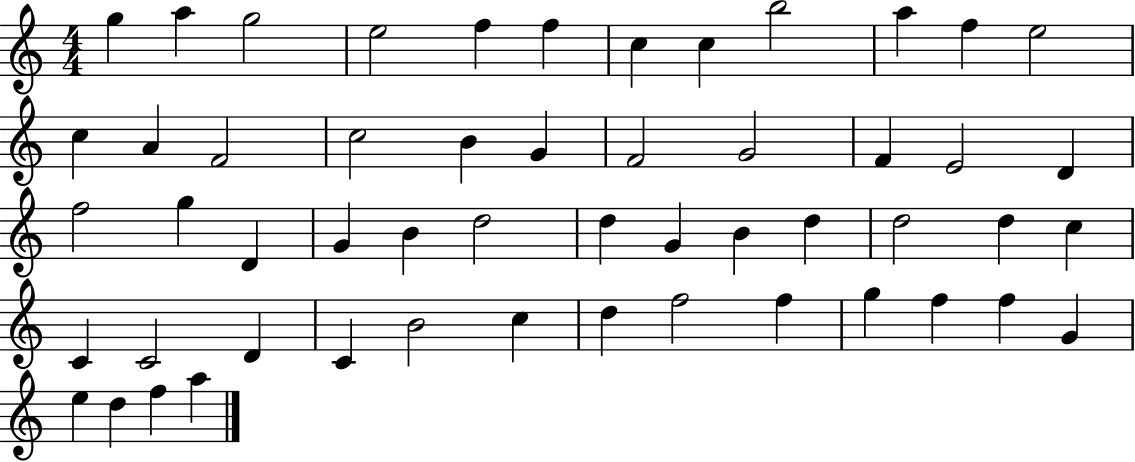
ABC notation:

X:1
T:
M:4/4
L:1/8
K:C
g2 a2 g4 | e4 f2 f2 | c2 c2 b4 | a2 f2 e4 |
c2 A2 F4 | c4 B2 G2 | F4 G4 | F2 E4 D2 |
f4 g2 D2 | G2 B2 d4 | d2 G2 B2 d2 | d4 d2 c2 |
C2 C4 D2 | C2 B4 c2 | d2 f4 f2 | g2 f2 f2 G2 |
e2 d2 f2 a2 |]